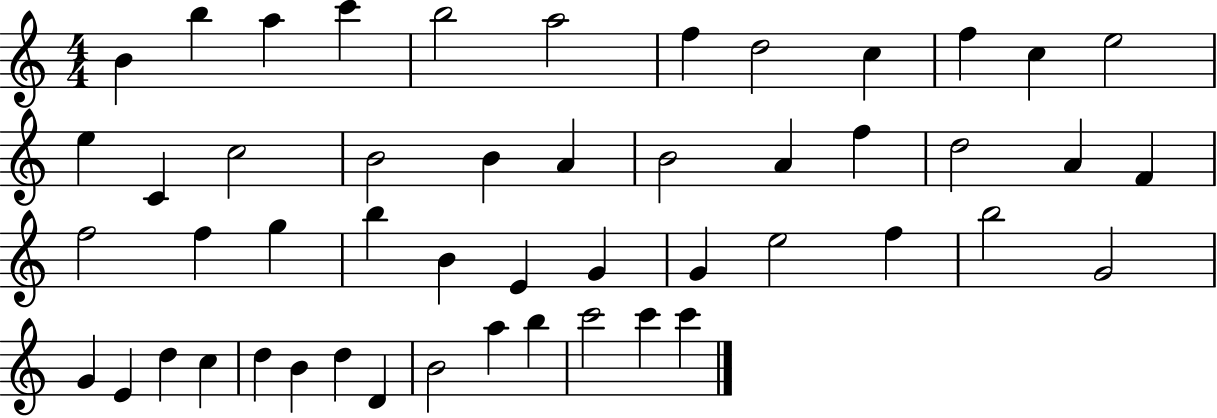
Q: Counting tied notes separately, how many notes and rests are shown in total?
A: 50